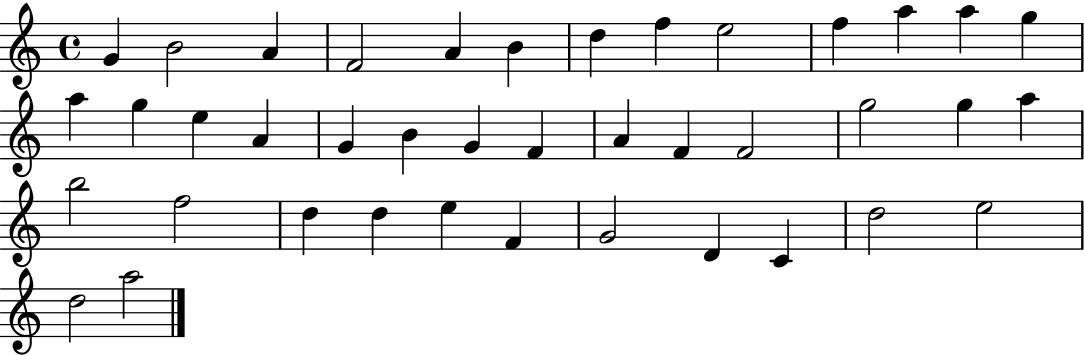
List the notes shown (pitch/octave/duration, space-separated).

G4/q B4/h A4/q F4/h A4/q B4/q D5/q F5/q E5/h F5/q A5/q A5/q G5/q A5/q G5/q E5/q A4/q G4/q B4/q G4/q F4/q A4/q F4/q F4/h G5/h G5/q A5/q B5/h F5/h D5/q D5/q E5/q F4/q G4/h D4/q C4/q D5/h E5/h D5/h A5/h